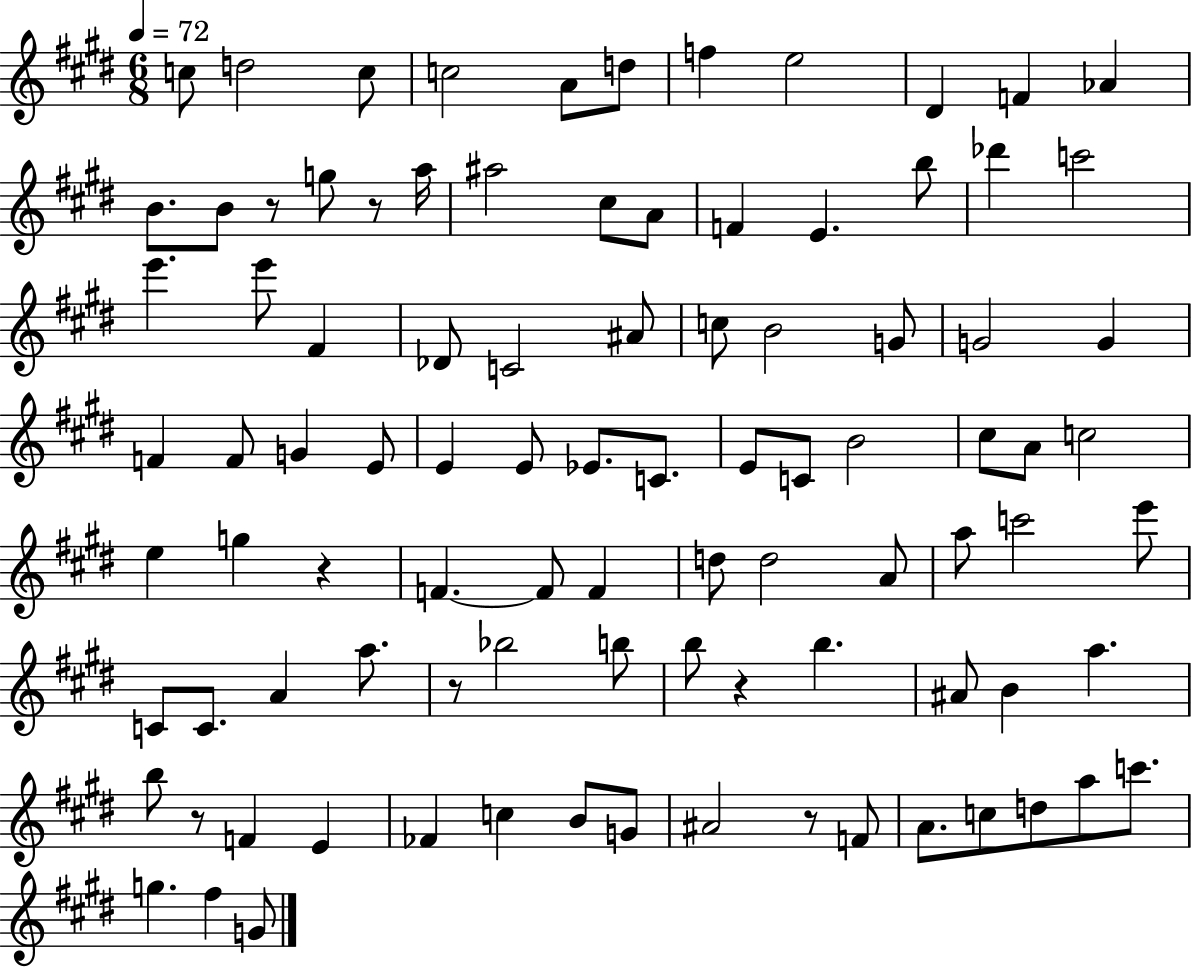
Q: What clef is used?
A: treble